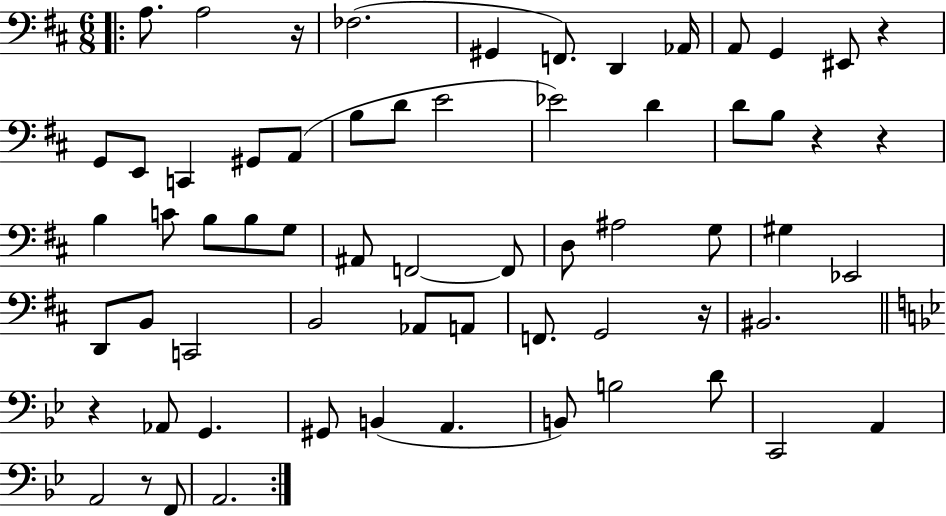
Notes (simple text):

A3/e. A3/h R/s Fb3/h. G#2/q F2/e. D2/q Ab2/s A2/e G2/q E#2/e R/q G2/e E2/e C2/q G#2/e A2/e B3/e D4/e E4/h Eb4/h D4/q D4/e B3/e R/q R/q B3/q C4/e B3/e B3/e G3/e A#2/e F2/h F2/e D3/e A#3/h G3/e G#3/q Eb2/h D2/e B2/e C2/h B2/h Ab2/e A2/e F2/e. G2/h R/s B#2/h. R/q Ab2/e G2/q. G#2/e B2/q A2/q. B2/e B3/h D4/e C2/h A2/q A2/h R/e F2/e A2/h.